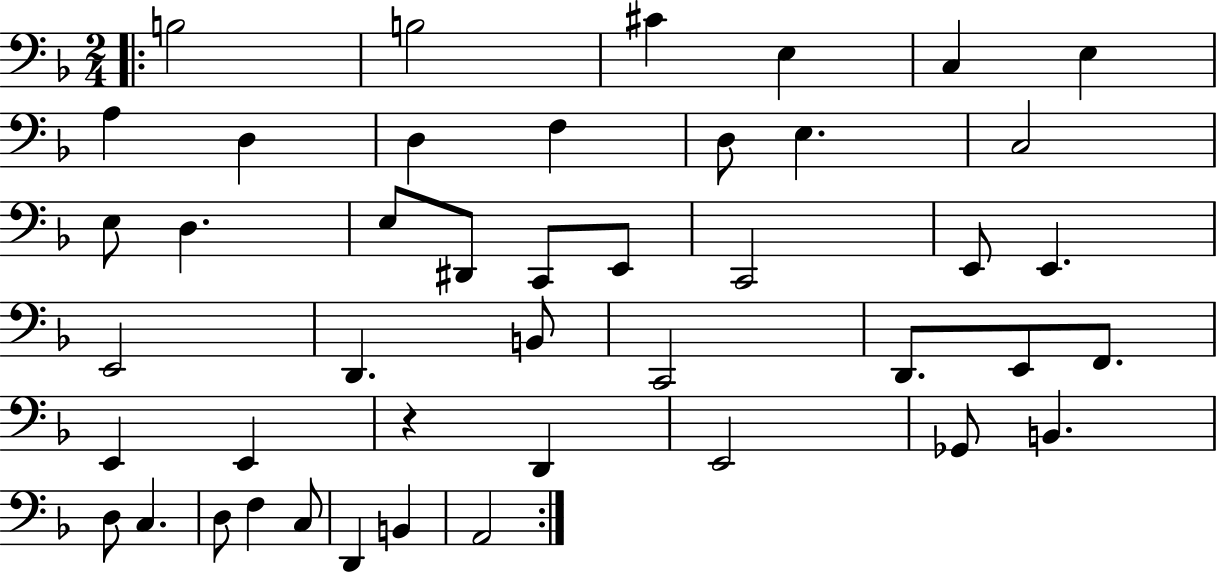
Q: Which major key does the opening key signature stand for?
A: F major